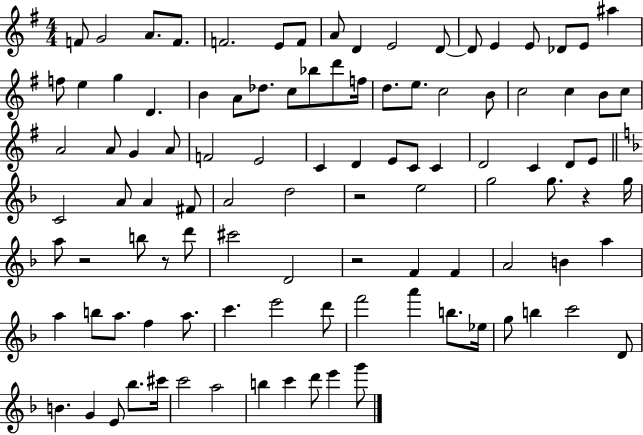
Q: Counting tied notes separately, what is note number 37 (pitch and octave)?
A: A4